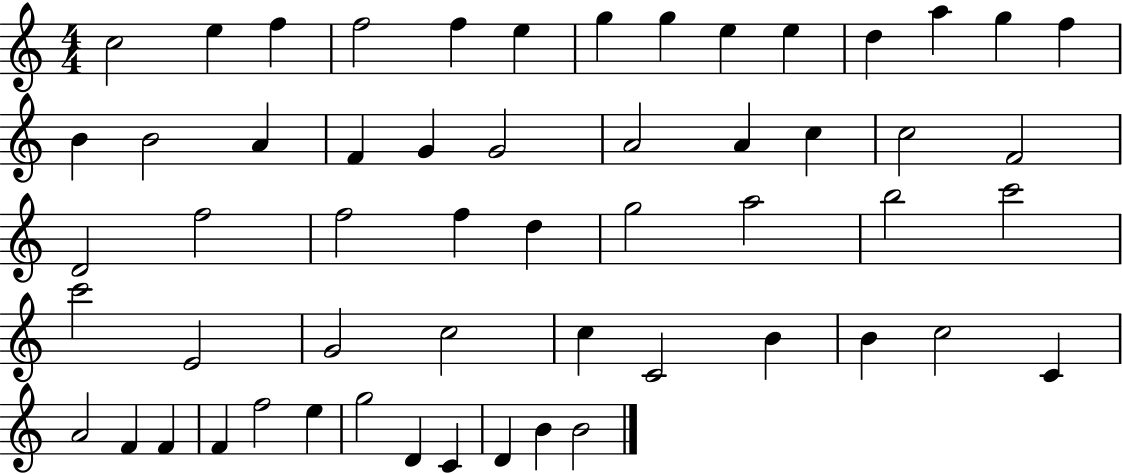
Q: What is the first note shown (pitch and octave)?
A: C5